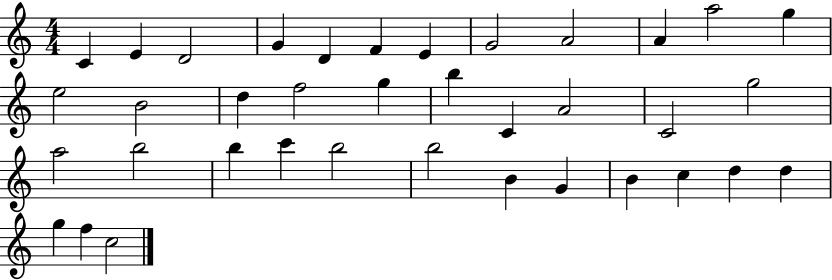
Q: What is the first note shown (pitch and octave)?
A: C4